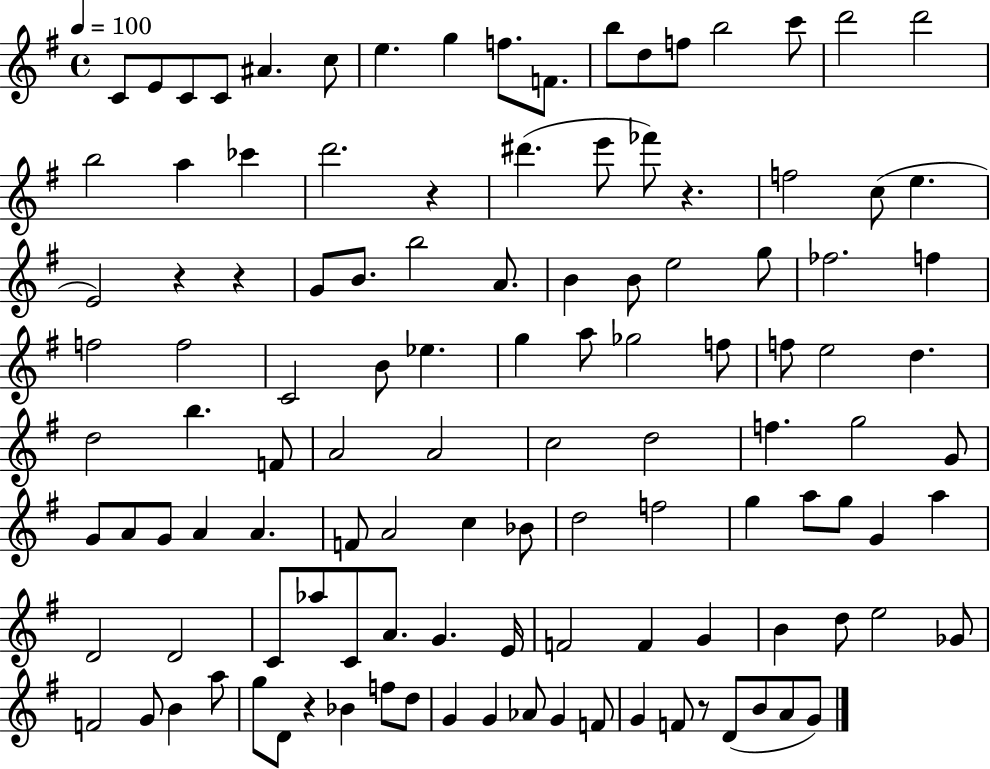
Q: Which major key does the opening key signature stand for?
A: G major